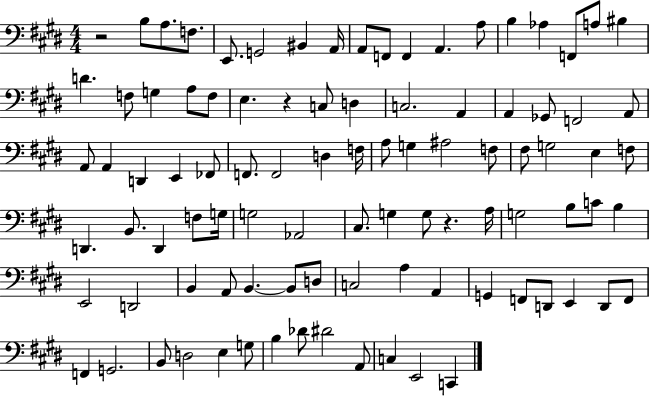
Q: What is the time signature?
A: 4/4